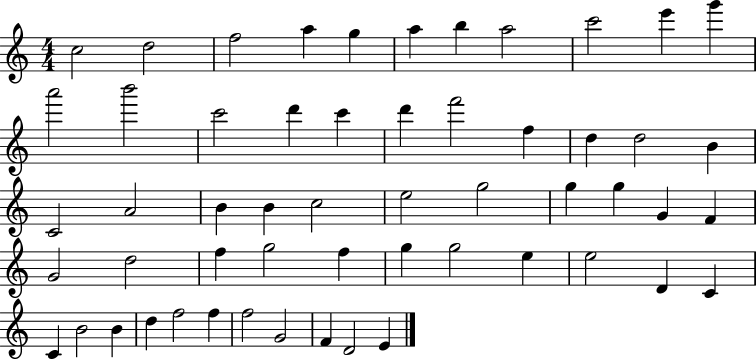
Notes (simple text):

C5/h D5/h F5/h A5/q G5/q A5/q B5/q A5/h C6/h E6/q G6/q A6/h B6/h C6/h D6/q C6/q D6/q F6/h F5/q D5/q D5/h B4/q C4/h A4/h B4/q B4/q C5/h E5/h G5/h G5/q G5/q G4/q F4/q G4/h D5/h F5/q G5/h F5/q G5/q G5/h E5/q E5/h D4/q C4/q C4/q B4/h B4/q D5/q F5/h F5/q F5/h G4/h F4/q D4/h E4/q